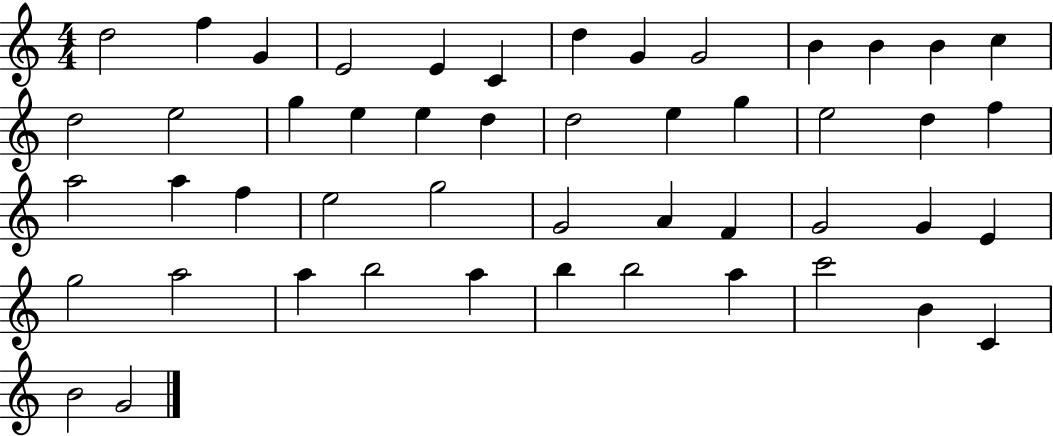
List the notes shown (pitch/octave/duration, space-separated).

D5/h F5/q G4/q E4/h E4/q C4/q D5/q G4/q G4/h B4/q B4/q B4/q C5/q D5/h E5/h G5/q E5/q E5/q D5/q D5/h E5/q G5/q E5/h D5/q F5/q A5/h A5/q F5/q E5/h G5/h G4/h A4/q F4/q G4/h G4/q E4/q G5/h A5/h A5/q B5/h A5/q B5/q B5/h A5/q C6/h B4/q C4/q B4/h G4/h